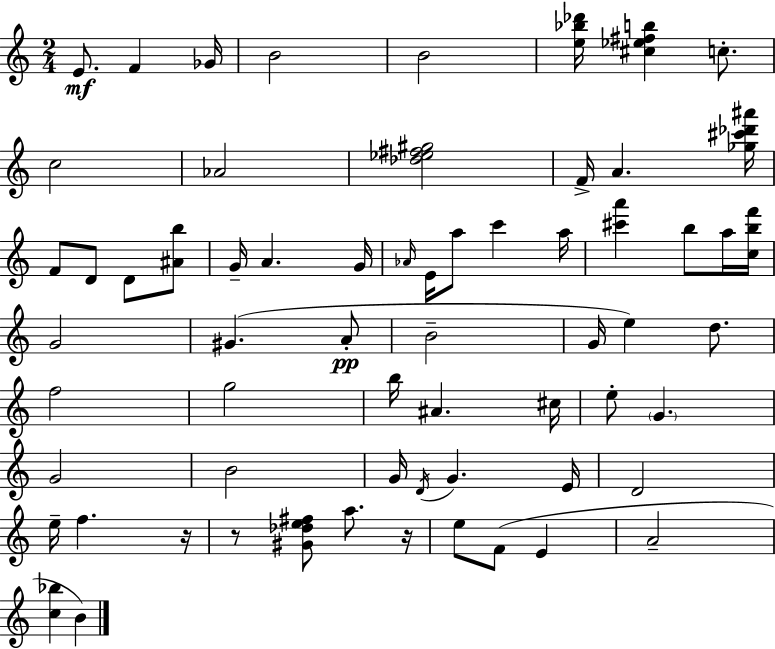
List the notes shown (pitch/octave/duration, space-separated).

E4/e. F4/q Gb4/s B4/h B4/h [E5,Bb5,Db6]/s [C#5,Eb5,F#5,B5]/q C5/e. C5/h Ab4/h [Db5,Eb5,F#5,G#5]/h F4/s A4/q. [Gb5,C#6,Db6,A#6]/s F4/e D4/e D4/e [A#4,B5]/e G4/s A4/q. G4/s {Ab4/s} E4/s A5/e C6/q A5/s [C#6,A6]/q B5/e A5/s [C5,B5,F6]/s G4/h G#4/q. A4/e B4/h G4/s E5/q D5/e. F5/h G5/h B5/s A#4/q. C#5/s E5/e G4/q. G4/h B4/h G4/s {D4/s} G4/q. E4/s D4/h E5/s F5/q. R/s R/e [G#4,Db5,E5,F#5]/e A5/e. R/s E5/e F4/e E4/q A4/h [C5,Bb5]/q B4/q